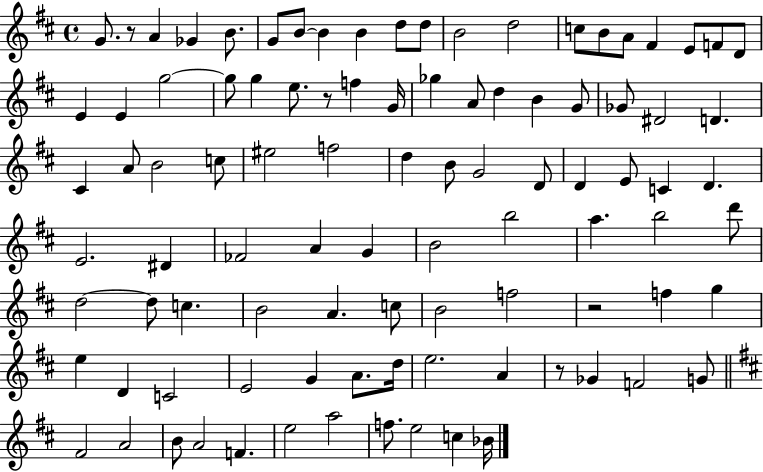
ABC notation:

X:1
T:
M:C
L:1/8
K:D
G3/2 z A2 _G2 B3/2 | G B- B2 B2 d d | B4 d4 | =c B A F2 E =F D |
E2 E2 g4- | g g2 e3/2 z =f2 G/2 | _g2 A d2 B2 =G | _G ^D4 =D3 |
C2 A B4 =c | ^e4 =f4 | d2 B G4 D | D2 E =C2 D3 |
E6 ^D2 | _F4 A2 G2 | B4 b4 | a3 b4 d' |
d4- d =c3 | B4 A3 =c | B4 =f4 | z4 =f2 g2 |
e2 D2 =C4 | E4 G2 A3/2 d/2 | e6 A2 | z _G2 =F4 =G ||
K:D
F4 A4 | B A4 =F3 | e4 a4 | =f3/2 e4 =c2 _B/2 |]